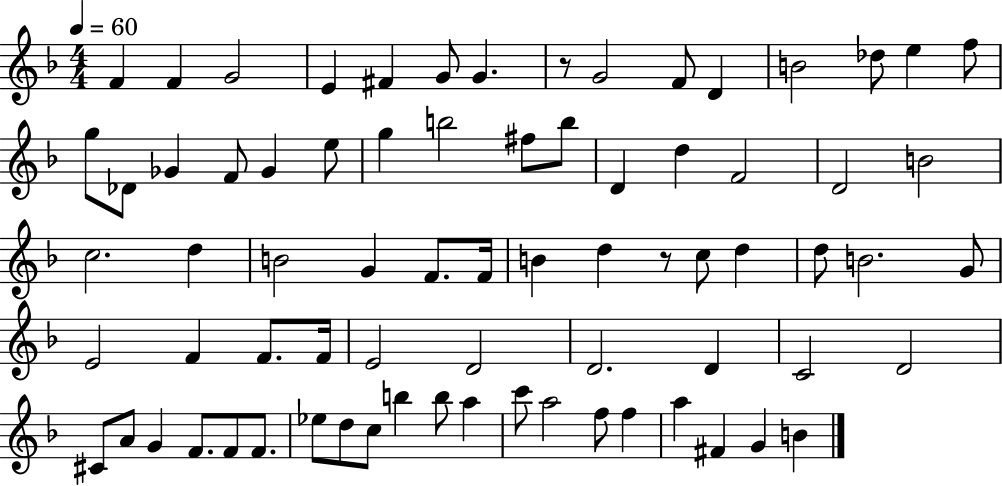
F4/q F4/q G4/h E4/q F#4/q G4/e G4/q. R/e G4/h F4/e D4/q B4/h Db5/e E5/q F5/e G5/e Db4/e Gb4/q F4/e Gb4/q E5/e G5/q B5/h F#5/e B5/e D4/q D5/q F4/h D4/h B4/h C5/h. D5/q B4/h G4/q F4/e. F4/s B4/q D5/q R/e C5/e D5/q D5/e B4/h. G4/e E4/h F4/q F4/e. F4/s E4/h D4/h D4/h. D4/q C4/h D4/h C#4/e A4/e G4/q F4/e. F4/e F4/e. Eb5/e D5/e C5/e B5/q B5/e A5/q C6/e A5/h F5/e F5/q A5/q F#4/q G4/q B4/q